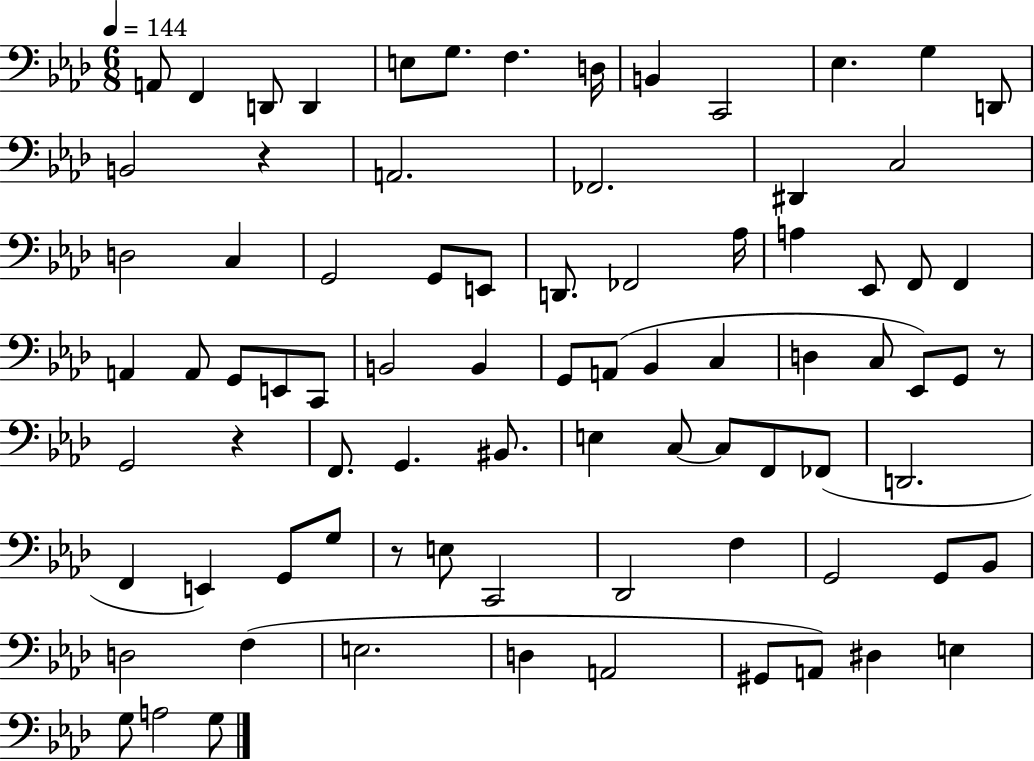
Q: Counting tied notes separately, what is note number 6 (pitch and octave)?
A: G3